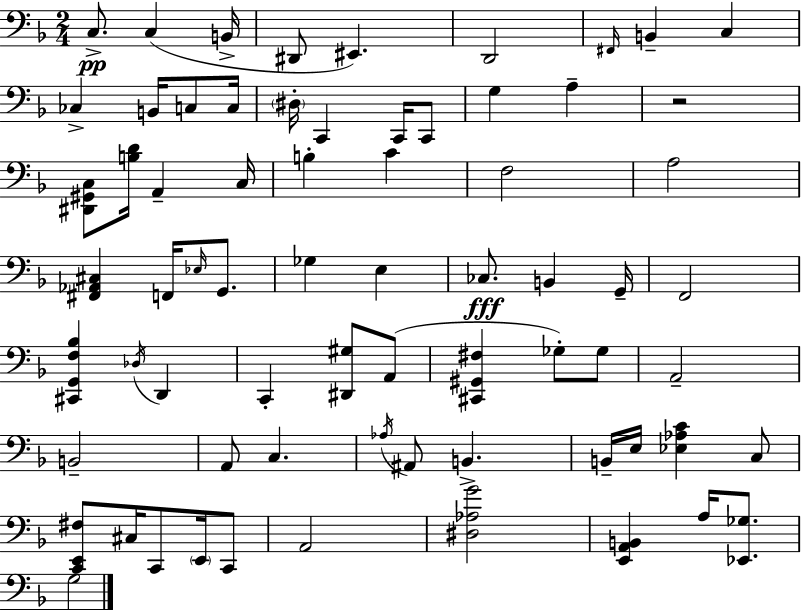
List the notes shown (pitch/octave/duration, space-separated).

C3/e. C3/q B2/s D#2/e E#2/q. D2/h {F#2/s} B2/q C3/q Cb3/q B2/s C3/e C3/s D#3/s C2/q C2/s C2/e G3/q A3/q R/h [D#2,G#2,C3]/e [B3,D4]/s A2/q C3/s B3/q C4/q F3/h A3/h [F#2,Ab2,C#3]/q F2/s {Eb3/s} G2/e. Gb3/q E3/q Cb3/e. B2/q G2/s F2/h [C#2,G2,F3,Bb3]/q {Db3/s} D2/q C2/q [D#2,G#3]/e A2/e [C#2,G#2,F#3]/q Gb3/e Gb3/e A2/h B2/h A2/e C3/q. {Ab3/s} A#2/e B2/q. B2/s E3/s [Eb3,Ab3,C4]/q C3/e [C2,E2,F#3]/e C#3/s C2/e E2/s C2/e A2/h [D#3,Ab3,G4]/h [E2,A2,B2]/q A3/s [Eb2,Gb3]/e. G3/h